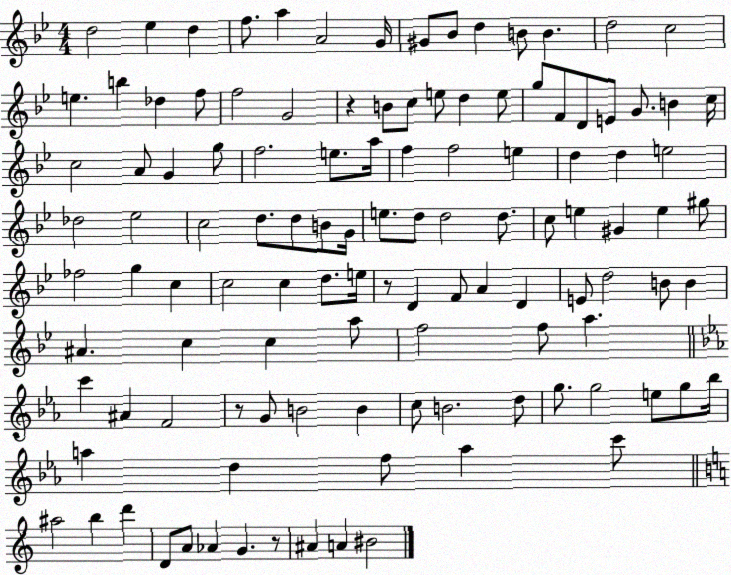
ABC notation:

X:1
T:
M:4/4
L:1/8
K:Bb
d4 e2 d2 | f3/2 a2 A4 G/2 | ^G B d2 =B =B3 | d4 c4 |
=e3 =b2 _d2 f | f4 G4 | z2 =B c =e d2 =e | g F D =E G3/2 =B2 c/2 |
c4 A G2 g | f6 =e3/2 a/2 | f2 f4 =e2 | d2 d2 =e4 |
_d4 e4 | c4 d3/2 d =B G/2 | =e3/2 d d4 d3/2 | c =e2 ^G2 =e2 ^g |
_f4 g2 c2 | c4 c2 d3/2 =e/2 | z D2 F A2 D2 | =E d4 =B =B2 |
^A3 c2 c2 =a | f4 f a3 ||
K:Eb
c'2 ^A2 F4 | z G =B4 =B2 | c =B6 d | g3/2 g4 =e g b/2 |
=a2 d2 f =a2 c' ||
K:Am
^a4 b2 d'2 | D A _A2 G3 z | ^A2 =A2 ^B4 |]